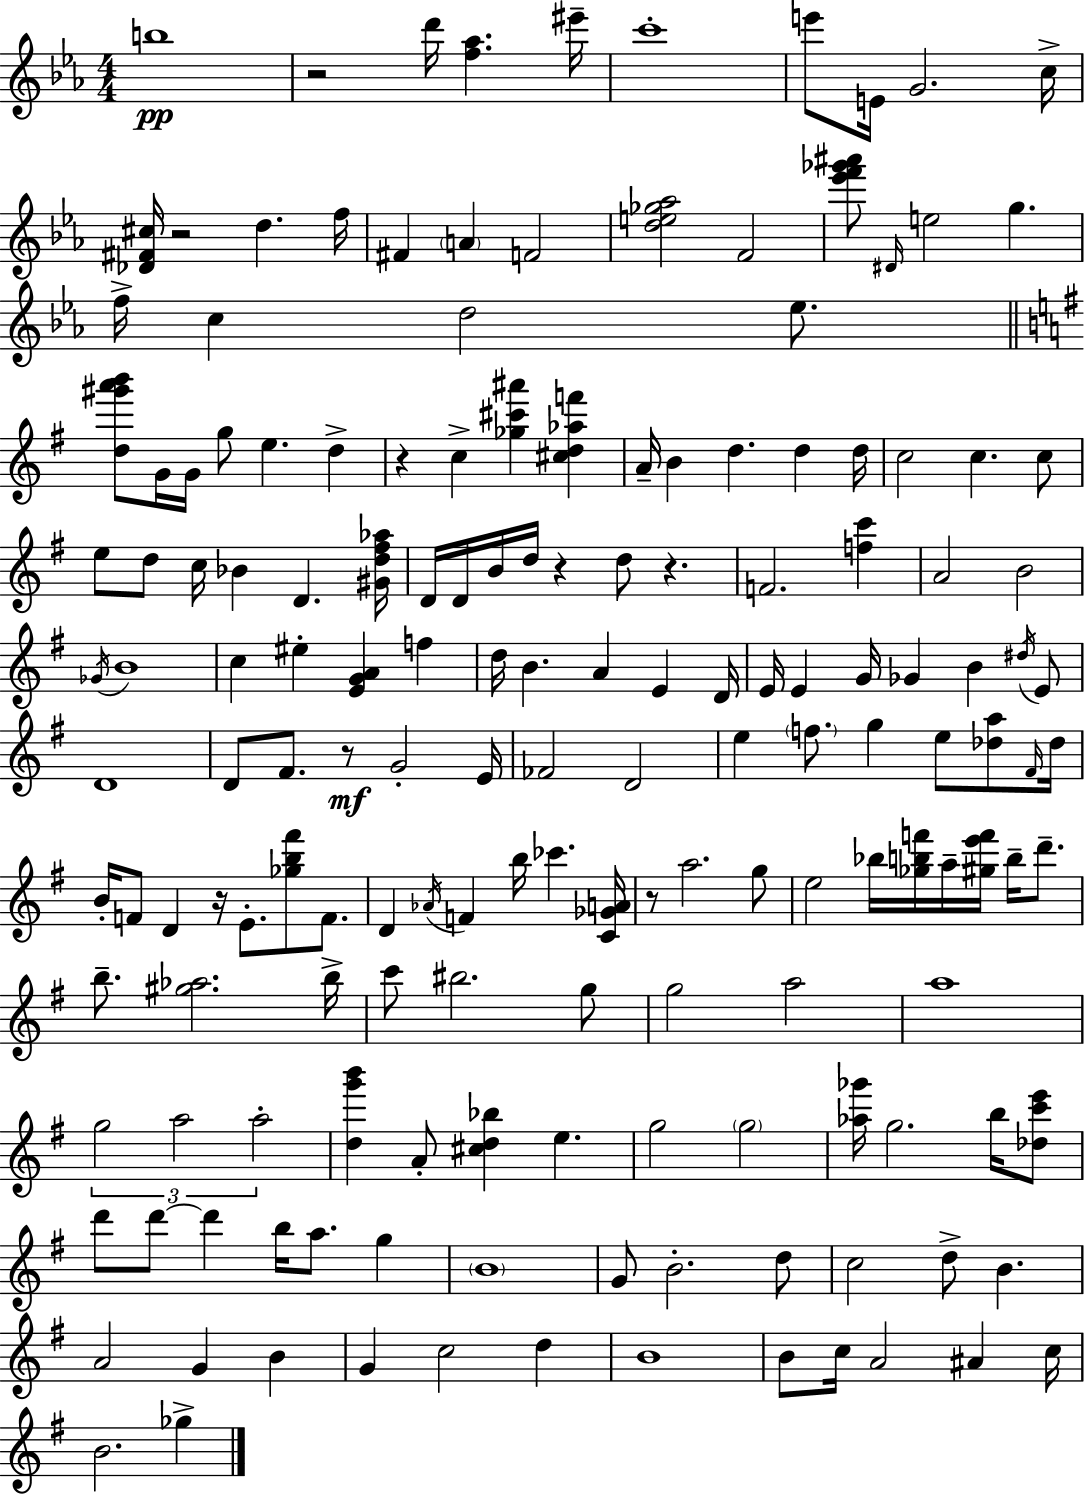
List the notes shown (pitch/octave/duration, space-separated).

B5/w R/h D6/s [F5,Ab5]/q. E#6/s C6/w E6/e E4/s G4/h. C5/s [Db4,F#4,C#5]/s R/h D5/q. F5/s F#4/q A4/q F4/h [D5,E5,Gb5,Ab5]/h F4/h [Eb6,F6,Gb6,A#6]/e {D#4/s} E5/h G5/q. F5/s C5/q D5/h Eb5/e. [D5,G#6,A6,B6]/e G4/s G4/s G5/e E5/q. D5/q R/q C5/q [Gb5,C#6,A#6]/q [C#5,D5,Ab5,F6]/q A4/s B4/q D5/q. D5/q D5/s C5/h C5/q. C5/e E5/e D5/e C5/s Bb4/q D4/q. [G#4,D5,F#5,Ab5]/s D4/s D4/s B4/s D5/s R/q D5/e R/q. F4/h. [F5,C6]/q A4/h B4/h {Gb4/s} B4/w C5/q E#5/q [E4,G4,A4]/q F5/q D5/s B4/q. A4/q E4/q D4/s E4/s E4/q G4/s Gb4/q B4/q {D#5/s} E4/e D4/w D4/e F#4/e. R/e G4/h E4/s Fb4/h D4/h E5/q F5/e. G5/q E5/e [Db5,A5]/e {F#4/s} Db5/s B4/s F4/e D4/q R/s E4/e. [Gb5,B5,F#6]/e F4/e. D4/q {Ab4/s} F4/q B5/s Cb6/q. [C4,Gb4,A4]/s R/e A5/h. G5/e E5/h Bb5/s [Gb5,B5,F6]/s A5/s [G#5,E6,F6]/s B5/s D6/e. B5/e. [G#5,Ab5]/h. B5/s C6/e B#5/h. G5/e G5/h A5/h A5/w 3(G5/h A5/h A5/h) [D5,G6,B6]/q A4/e [C#5,D5,Bb5]/q E5/q. G5/h G5/h [Ab5,Gb6]/s G5/h. B5/s [Db5,C6,E6]/e D6/e D6/e D6/q B5/s A5/e. G5/q B4/w G4/e B4/h. D5/e C5/h D5/e B4/q. A4/h G4/q B4/q G4/q C5/h D5/q B4/w B4/e C5/s A4/h A#4/q C5/s B4/h. Gb5/q